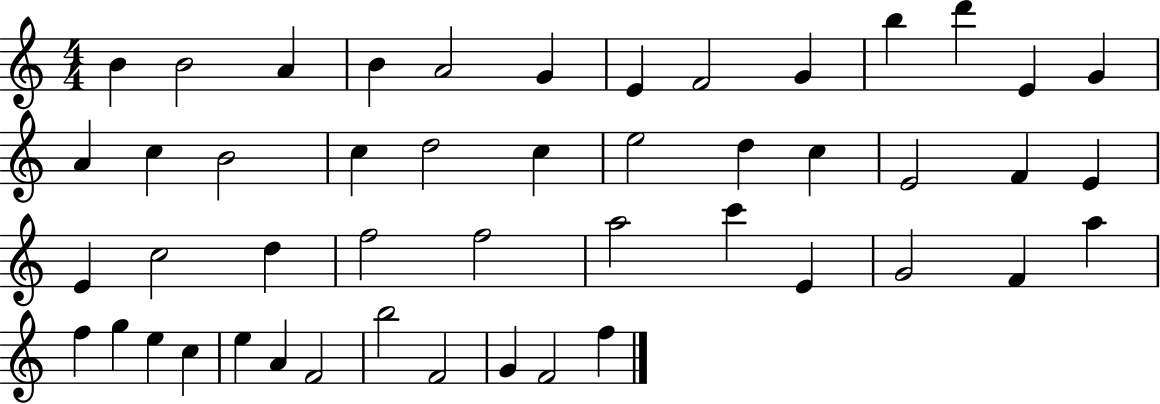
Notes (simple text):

B4/q B4/h A4/q B4/q A4/h G4/q E4/q F4/h G4/q B5/q D6/q E4/q G4/q A4/q C5/q B4/h C5/q D5/h C5/q E5/h D5/q C5/q E4/h F4/q E4/q E4/q C5/h D5/q F5/h F5/h A5/h C6/q E4/q G4/h F4/q A5/q F5/q G5/q E5/q C5/q E5/q A4/q F4/h B5/h F4/h G4/q F4/h F5/q